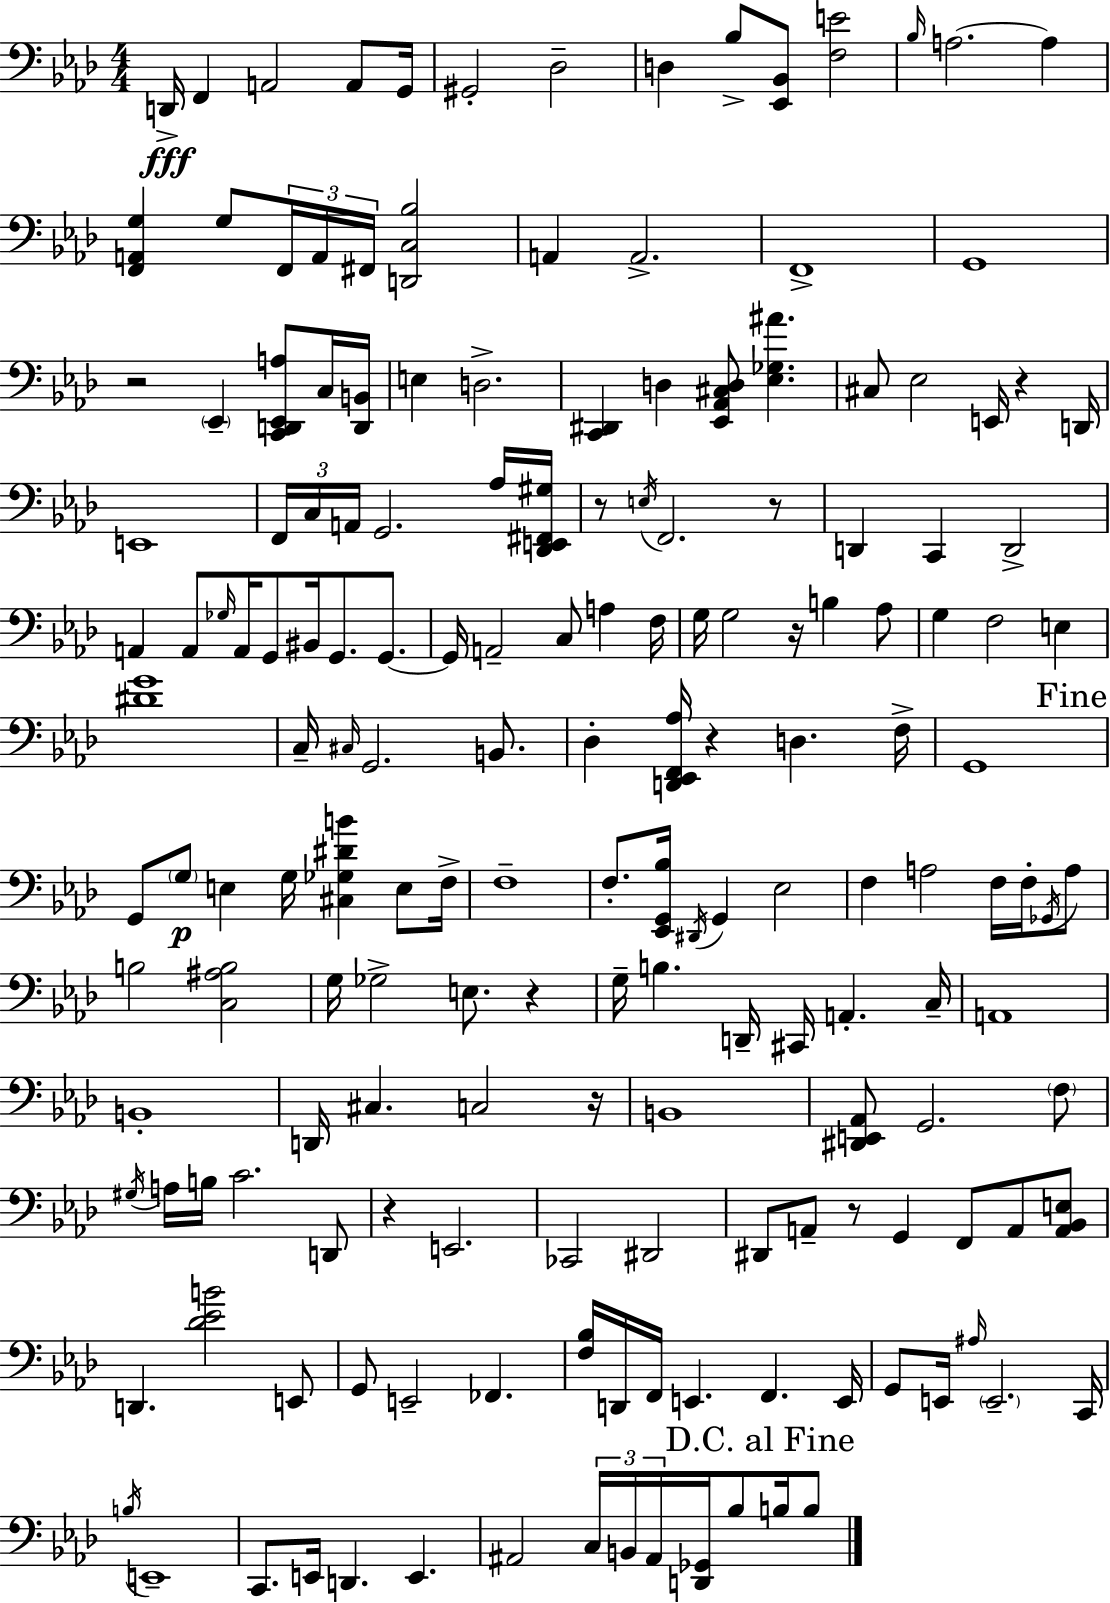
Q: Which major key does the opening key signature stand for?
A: Ab major